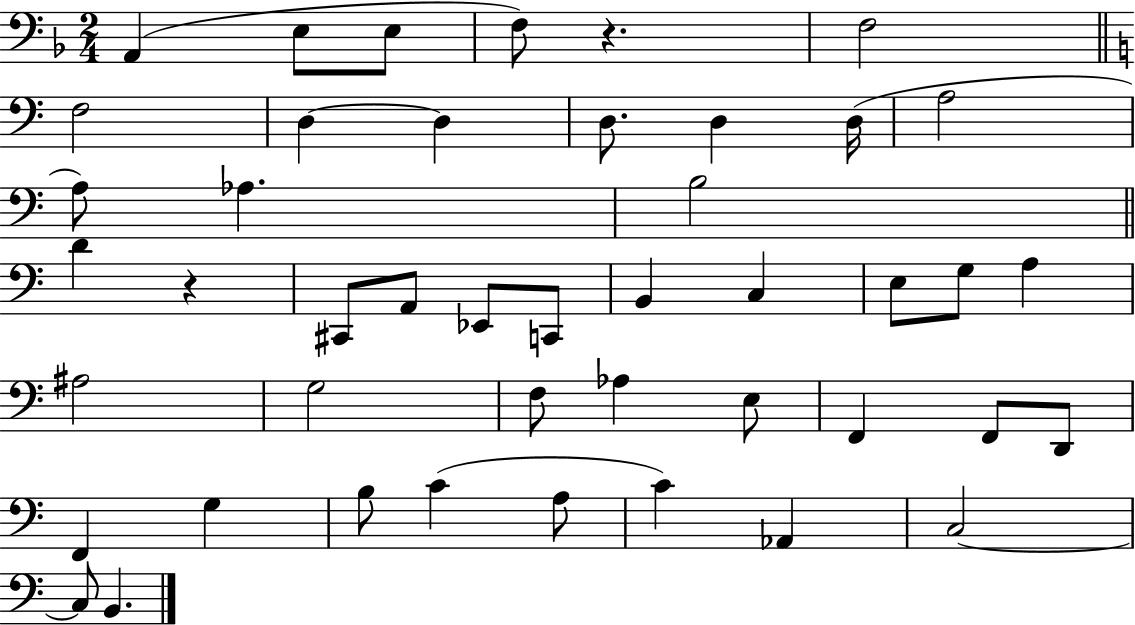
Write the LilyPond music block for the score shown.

{
  \clef bass
  \numericTimeSignature
  \time 2/4
  \key f \major
  a,4( e8 e8 | f8) r4. | f2 | \bar "||" \break \key a \minor f2 | d4~ d4 | d8. d4 d16( | a2 | \break a8) aes4. | b2 | \bar "||" \break \key c \major d'4 r4 | cis,8 a,8 ees,8 c,8 | b,4 c4 | e8 g8 a4 | \break ais2 | g2 | f8 aes4 e8 | f,4 f,8 d,8 | \break f,4 g4 | b8 c'4( a8 | c'4) aes,4 | c2~ | \break c8 b,4. | \bar "|."
}